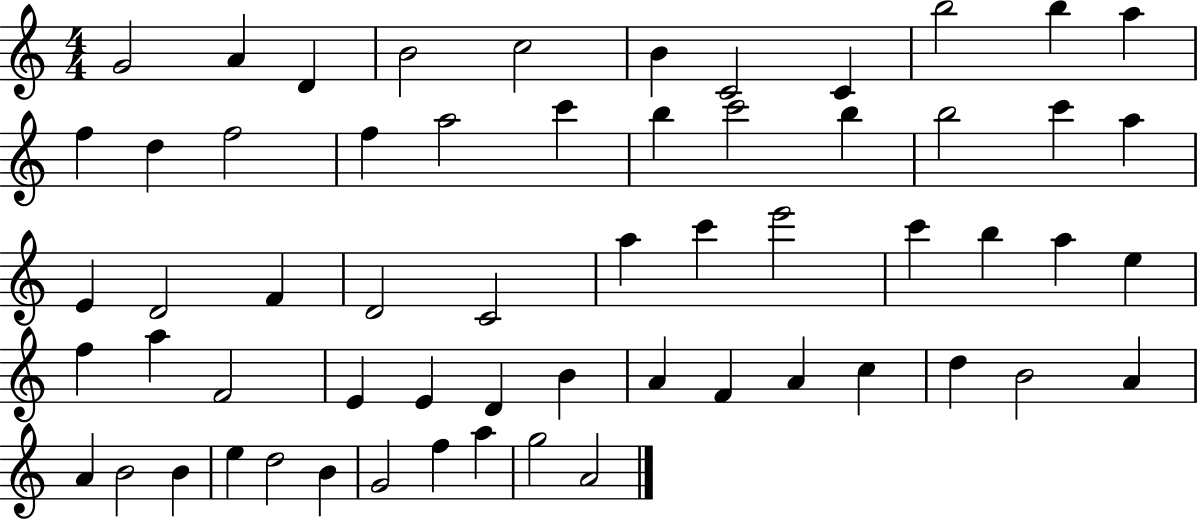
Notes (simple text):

G4/h A4/q D4/q B4/h C5/h B4/q C4/h C4/q B5/h B5/q A5/q F5/q D5/q F5/h F5/q A5/h C6/q B5/q C6/h B5/q B5/h C6/q A5/q E4/q D4/h F4/q D4/h C4/h A5/q C6/q E6/h C6/q B5/q A5/q E5/q F5/q A5/q F4/h E4/q E4/q D4/q B4/q A4/q F4/q A4/q C5/q D5/q B4/h A4/q A4/q B4/h B4/q E5/q D5/h B4/q G4/h F5/q A5/q G5/h A4/h